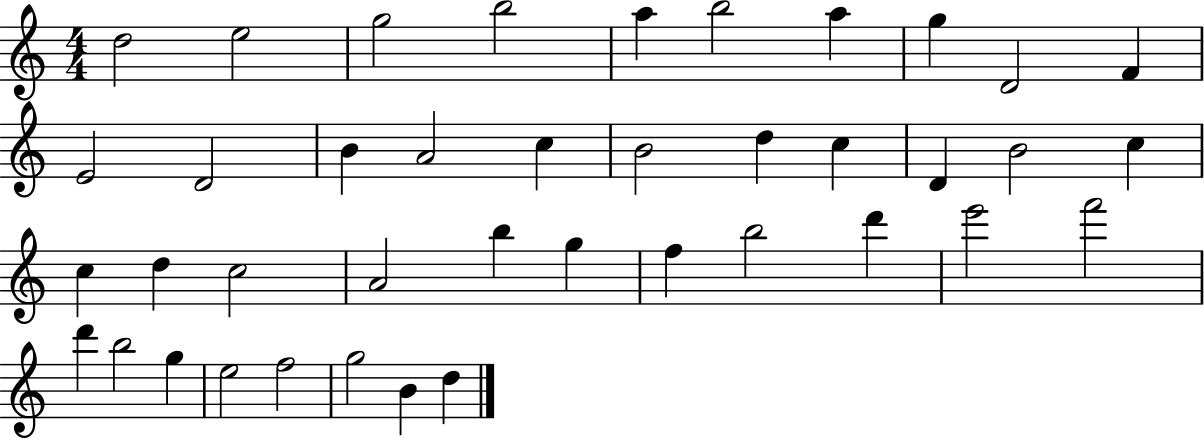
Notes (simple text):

D5/h E5/h G5/h B5/h A5/q B5/h A5/q G5/q D4/h F4/q E4/h D4/h B4/q A4/h C5/q B4/h D5/q C5/q D4/q B4/h C5/q C5/q D5/q C5/h A4/h B5/q G5/q F5/q B5/h D6/q E6/h F6/h D6/q B5/h G5/q E5/h F5/h G5/h B4/q D5/q